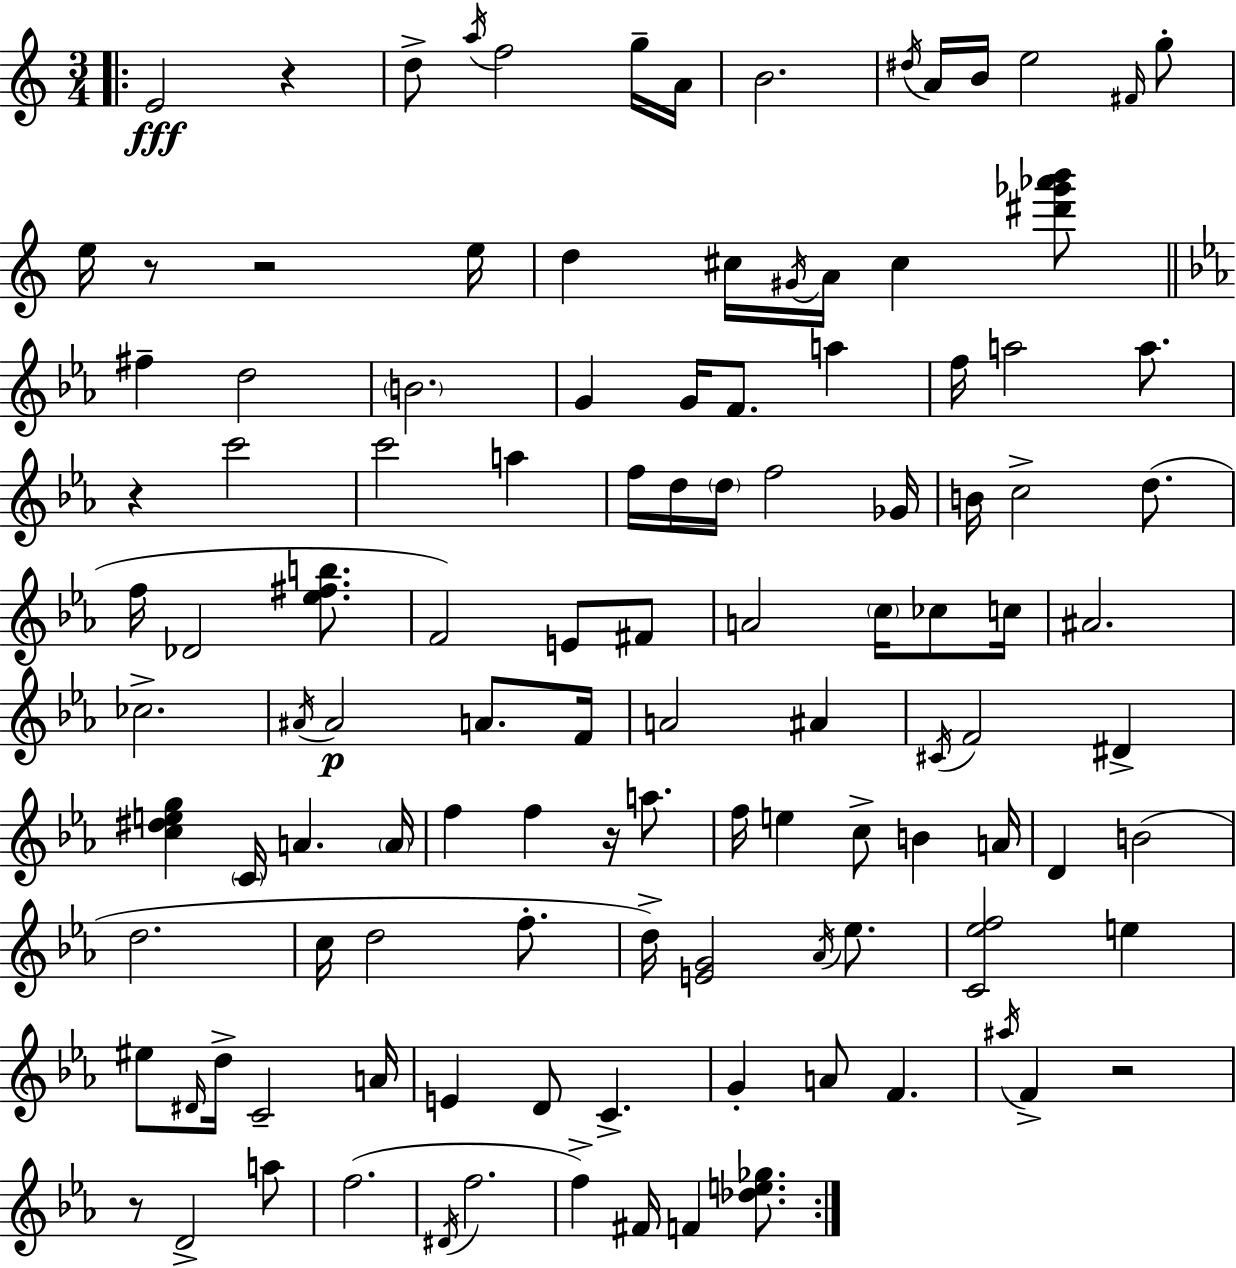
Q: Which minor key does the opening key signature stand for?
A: A minor